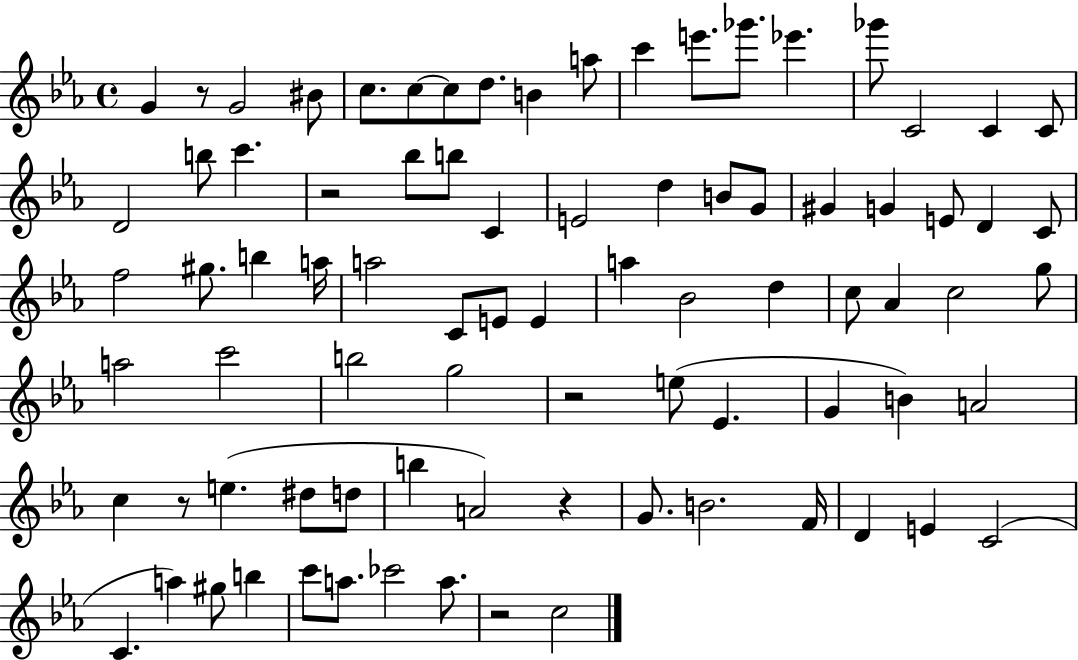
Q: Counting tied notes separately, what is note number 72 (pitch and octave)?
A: B5